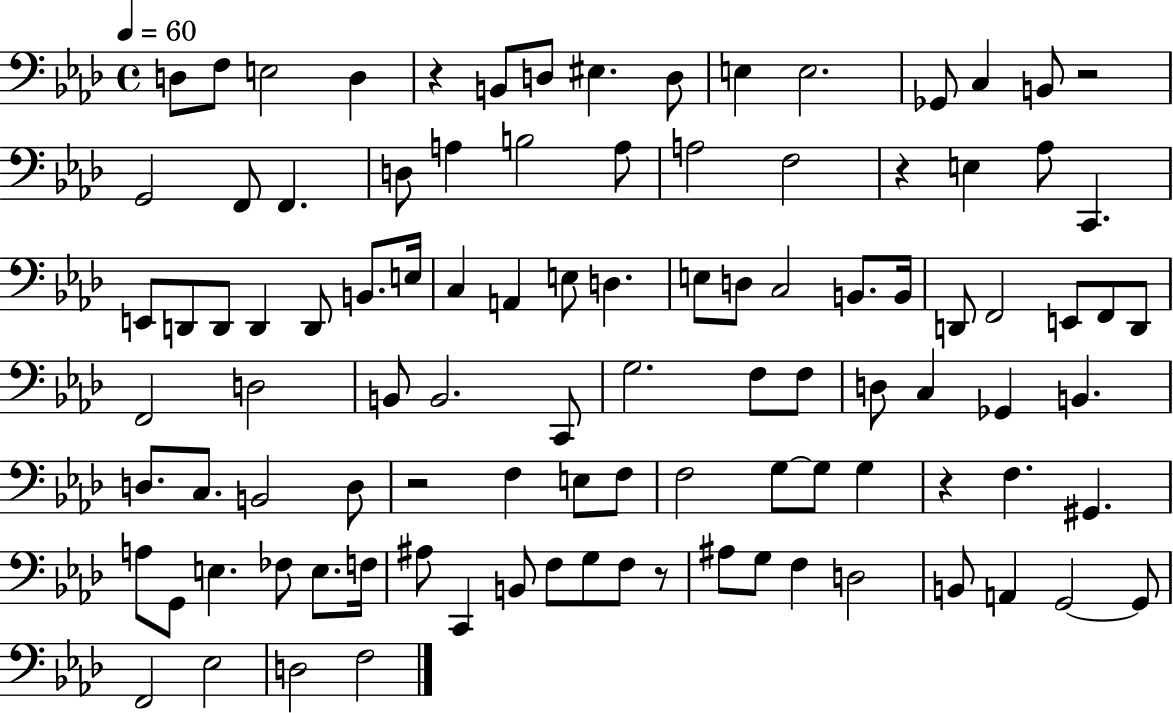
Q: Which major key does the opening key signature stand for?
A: Ab major